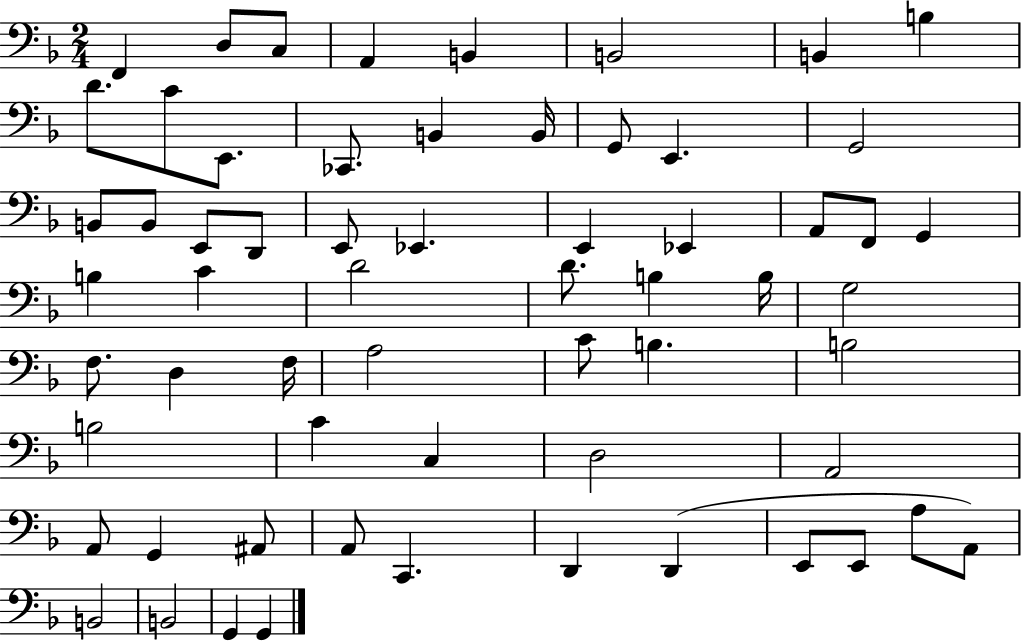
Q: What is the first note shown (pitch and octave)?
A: F2